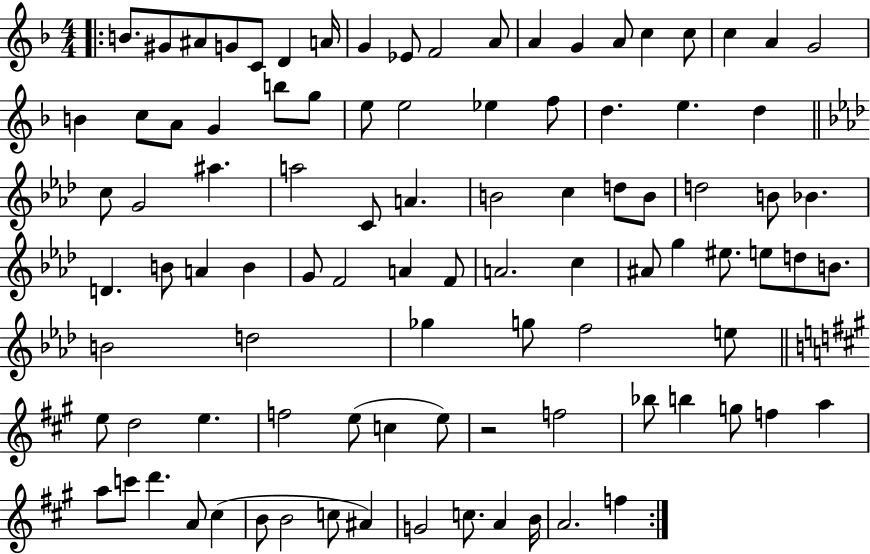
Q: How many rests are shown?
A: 1